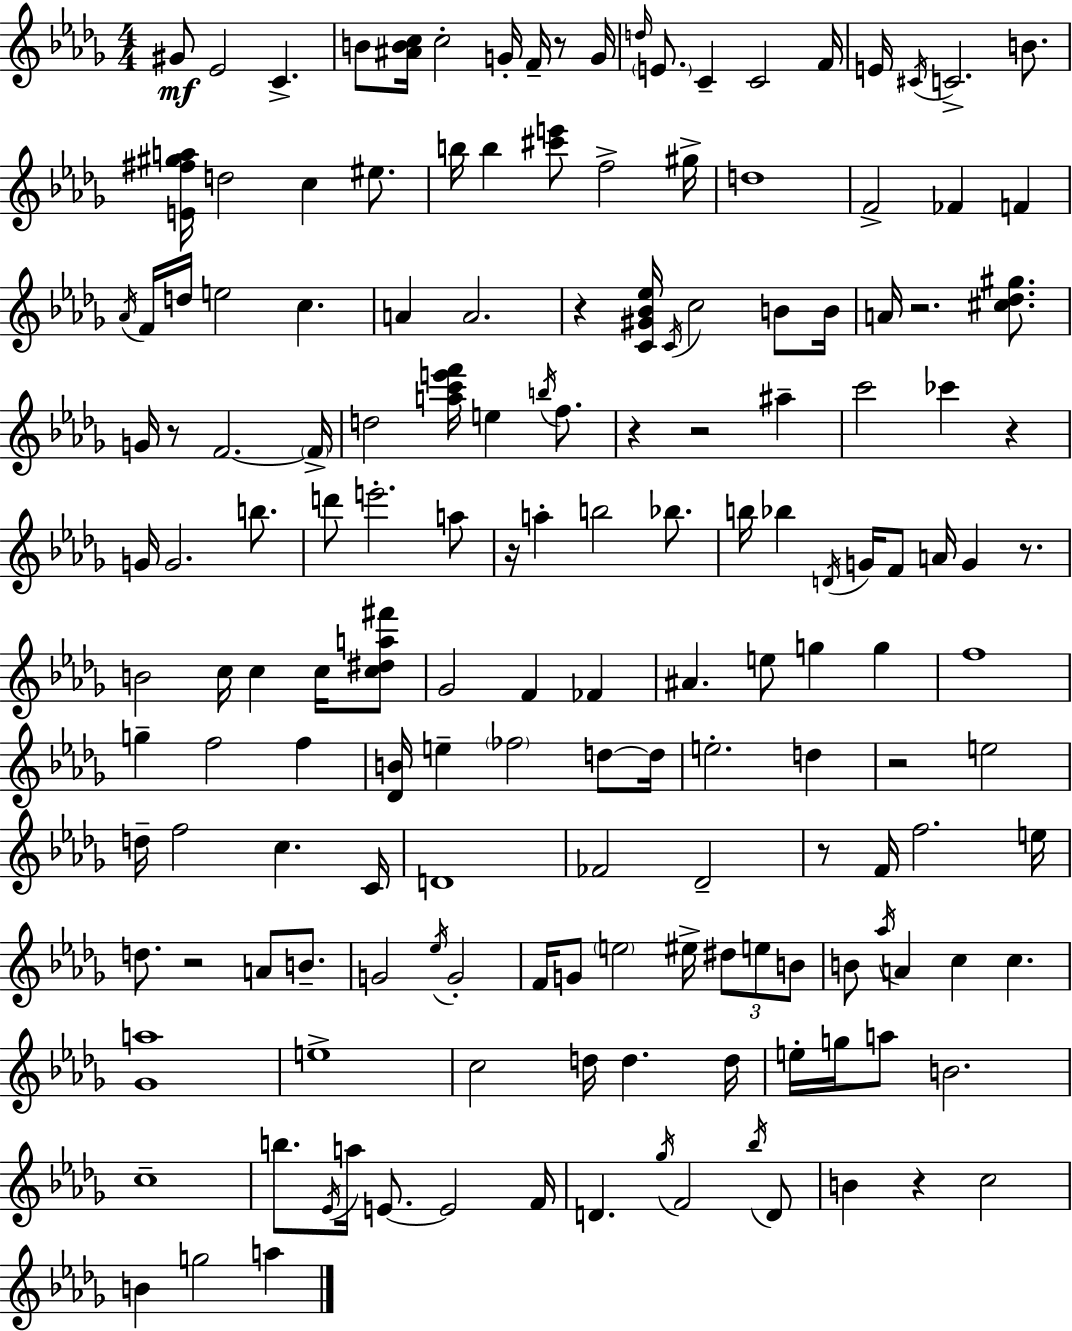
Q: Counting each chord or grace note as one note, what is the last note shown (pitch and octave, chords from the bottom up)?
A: A5